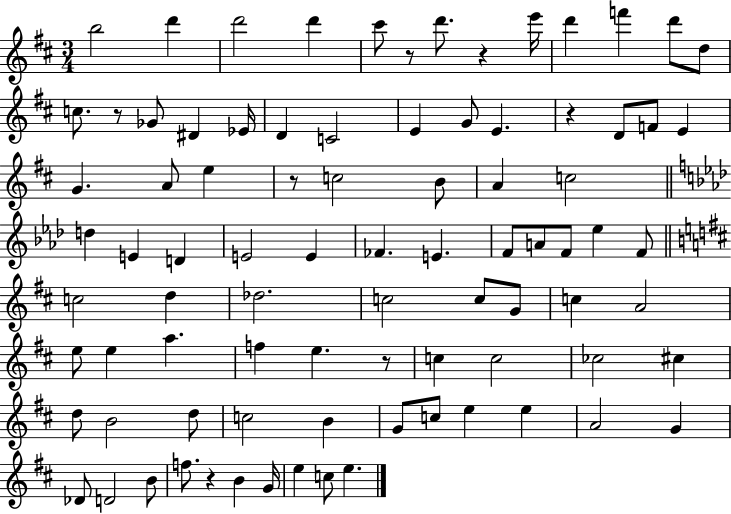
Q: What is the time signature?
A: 3/4